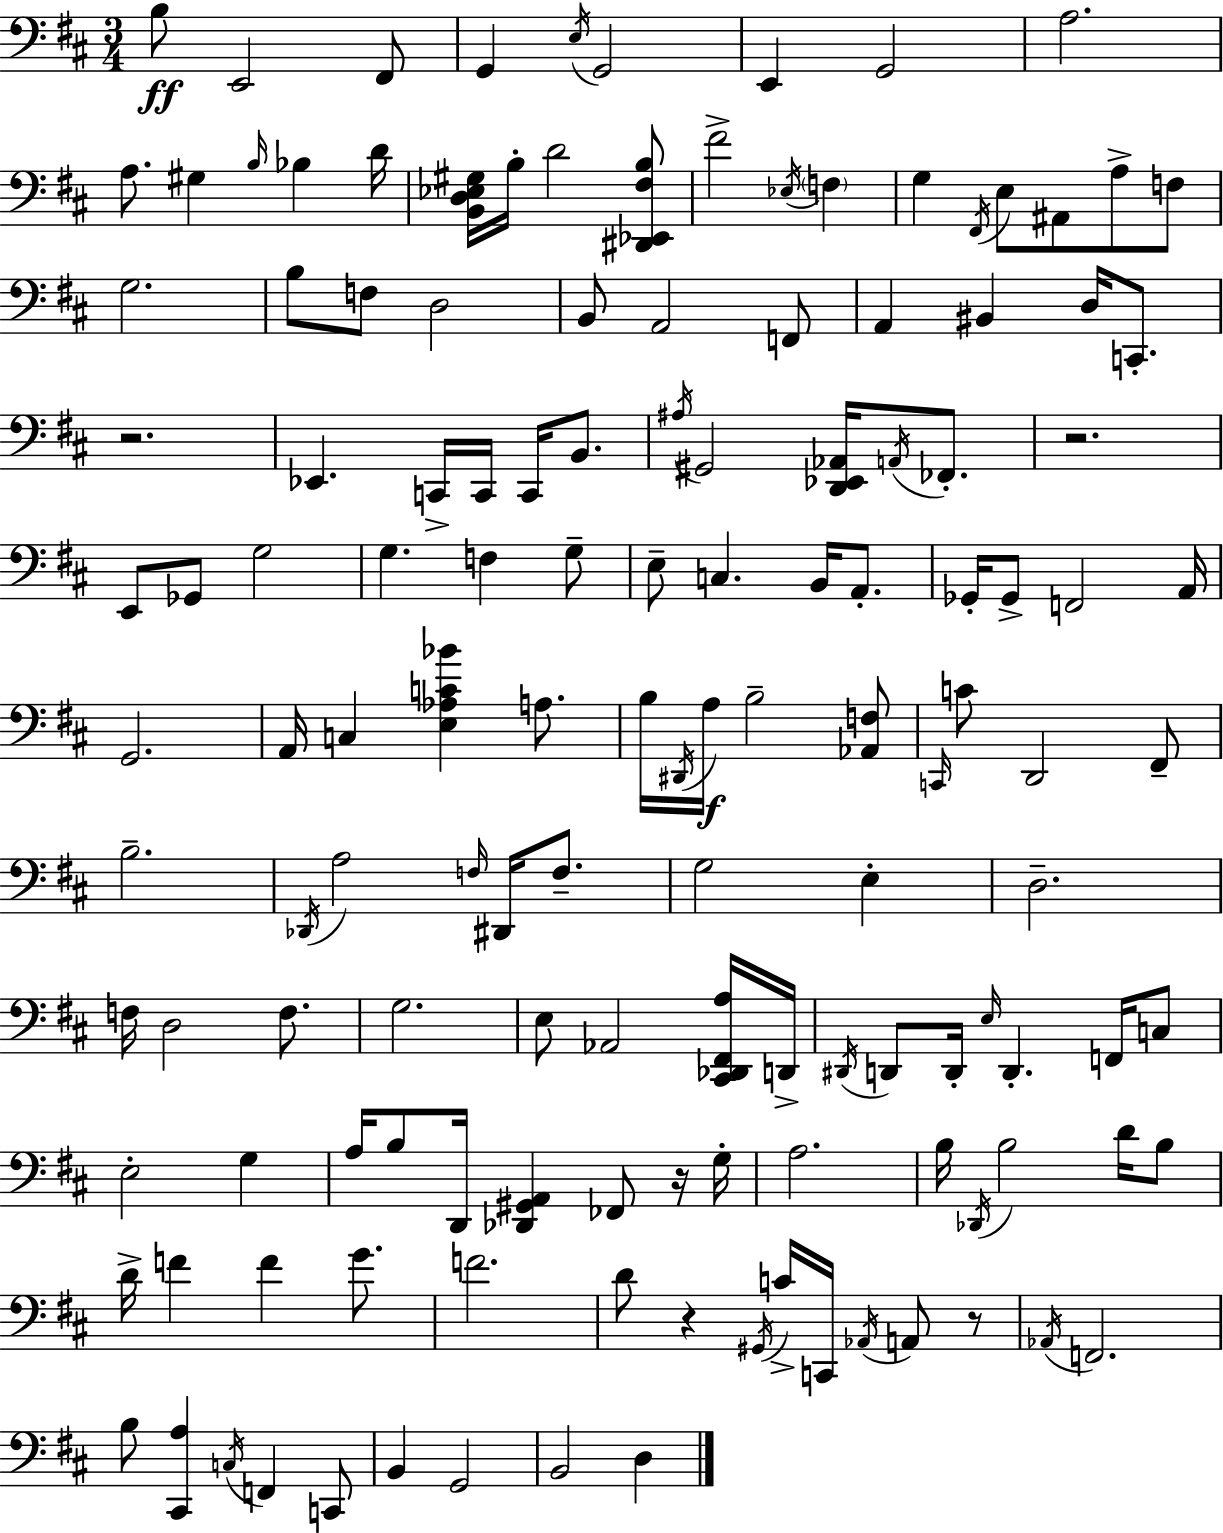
{
  \clef bass
  \numericTimeSignature
  \time 3/4
  \key d \major
  b8\ff e,2 fis,8 | g,4 \acciaccatura { e16 } g,2 | e,4 g,2 | a2. | \break a8. gis4 \grace { b16 } bes4 d'16 | <b, d ees gis>16 b16-. d'2 <dis, ees, fis b>8 | fis'2-> \acciaccatura { ees16 } \parenthesize f4 | g4 \acciaccatura { fis,16 } e8 ais,8 a8-> f8 | \break g2. | b8 f8 d2 | b,8 a,2 f,8 | a,4 bis,4 d16 c,8.-. | \break r2. | ees,4. c,16-> c,16 c,16 b,8. | \acciaccatura { ais16 } gis,2 <d, ees, aes,>16 \acciaccatura { a,16 } fes,8.-. | r2. | \break e,8 ges,8 g2 | g4. f4 g8-- | e8-- c4. b,16 a,8.-. | ges,16-. ges,8-> f,2 a,16 | \break g,2. | a,16 c4 <e aes c' bes'>4 a8. | b16 \acciaccatura { dis,16 }\f a16 b2-- <aes, f>8 | \grace { c,16 } c'8 d,2 fis,8-- | \break b2.-- | \acciaccatura { des,16 } a2 \grace { f16 } dis,16 f8.-- | g2 e4-. | d2.-- | \break f16 d2 f8. | g2. | e8 aes,2 <cis, des, fis, a>16 d,16-> | \acciaccatura { dis,16 } d,8 d,16-. \grace { e16 } d,4.-. f,16 c8 | \break e2-. g4 | a16 b8 d,16 <des, gis, a,>4 fes,8 r16 g16-. | a2. | b16 \acciaccatura { des,16 } b2 d'16 b8 | \break d'16-> f'4 f'4 g'8. | f'2. | d'8 r4 \acciaccatura { gis,16 } c'16-> c,16 \acciaccatura { aes,16 } a,8 r8 | \acciaccatura { aes,16 } f,2. | \break b8 <cis, a>4 \acciaccatura { c16 } f,4 c,8 | b,4 g,2 | b,2 d4 | \bar "|."
}